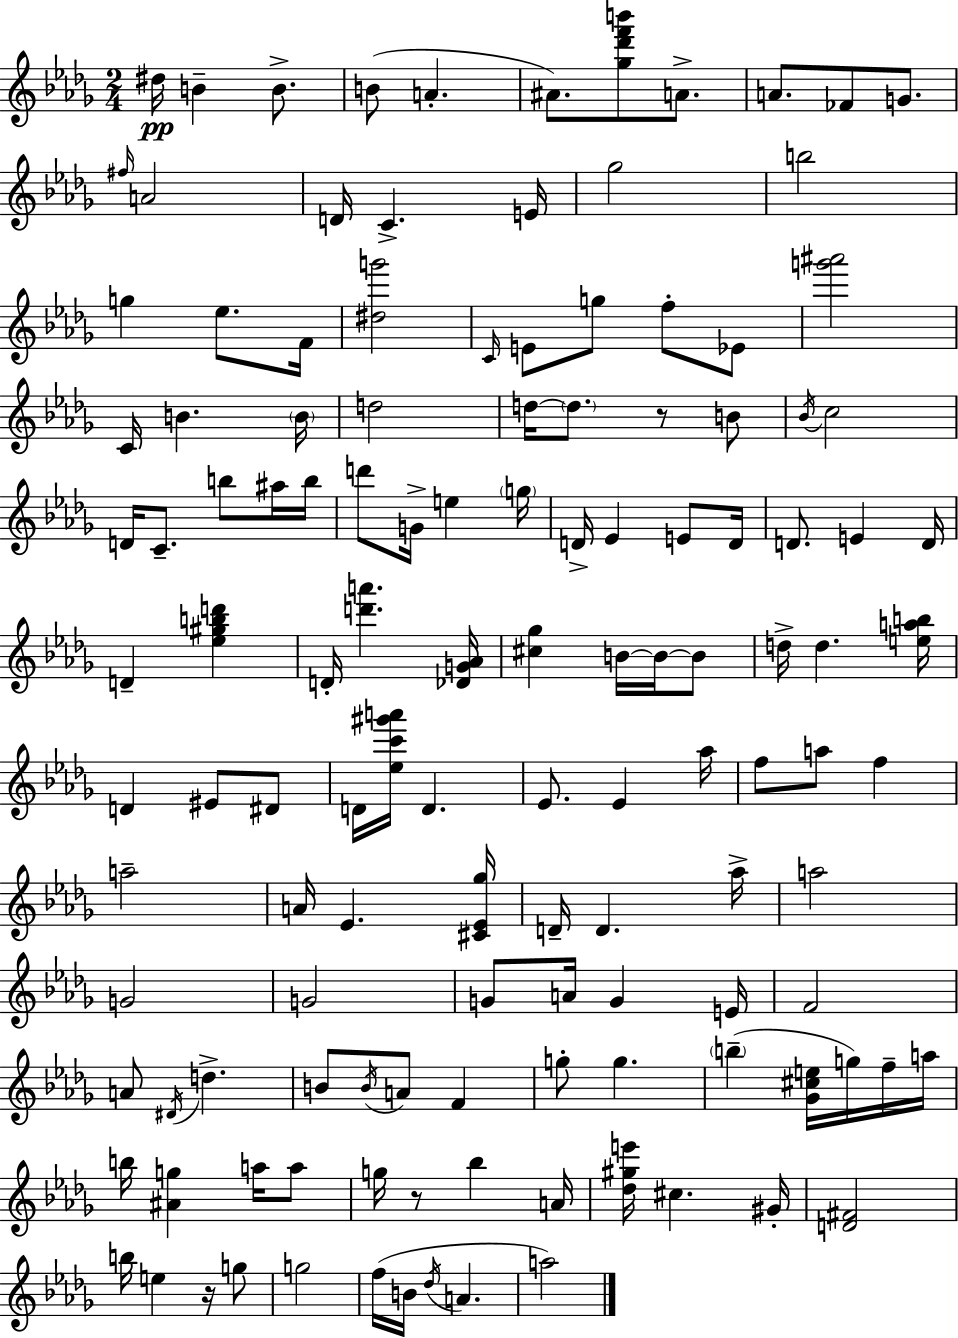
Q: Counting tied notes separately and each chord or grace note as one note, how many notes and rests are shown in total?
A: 129